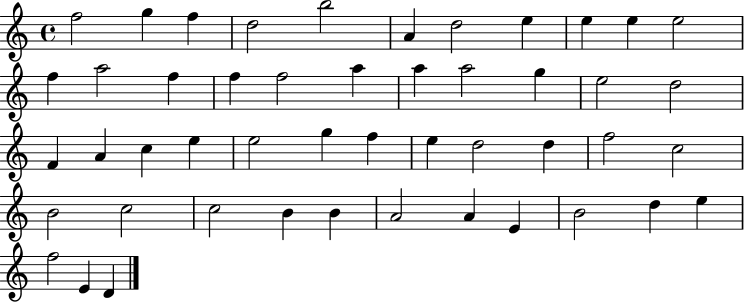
X:1
T:
M:C
L:1/8
K:C
f4 g2 f2 | d4 b4 | A2 d4 e2 | e2 e2 e4 |
f2 a4 f2 | f2 f4 a2 | a2 a4 g2 | e4 d4 |
F2 A2 c2 e2 | e4 g2 f2 | e2 d4 d2 | f4 c4 |
B4 c4 | c4 B2 B2 | A4 A2 E2 | B4 d2 e2 |
f4 E2 D2 |]